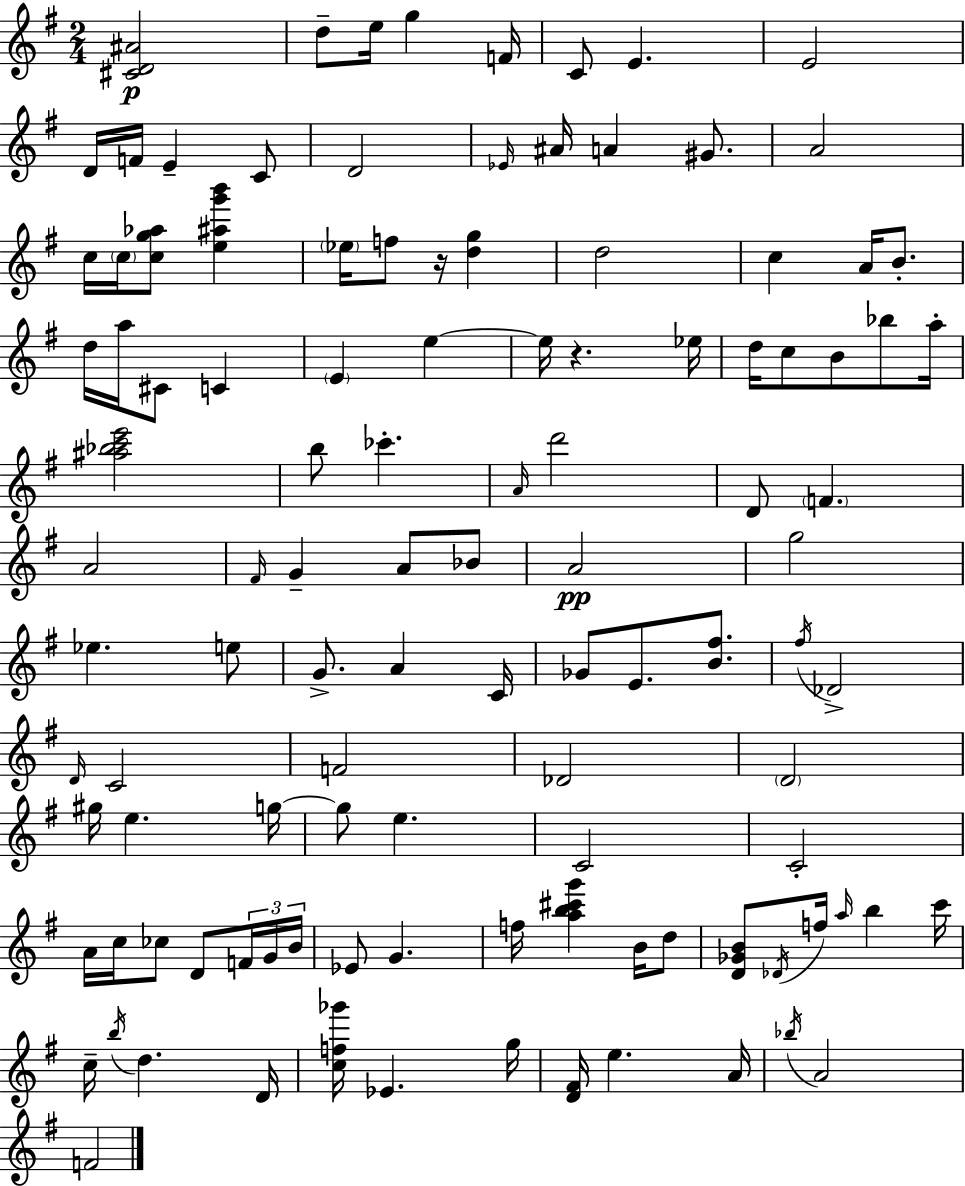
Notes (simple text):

[C#4,D4,A#4]/h D5/e E5/s G5/q F4/s C4/e E4/q. E4/h D4/s F4/s E4/q C4/e D4/h {Eb4/s} A#4/s A4/q G#4/e. A4/h C5/s C5/s [C5,G5,Ab5]/e [E5,A#5,G6,B6]/q Eb5/s F5/e R/s [D5,G5]/q D5/h C5/q A4/s B4/e. D5/s A5/s C#4/e C4/q E4/q E5/q E5/s R/q. Eb5/s D5/s C5/e B4/e Bb5/e A5/s [A#5,Bb5,C6,E6]/h B5/e Cb6/q. {A4/s} D6/h D4/e F4/q. A4/h {F#4/s} G4/q A4/e Bb4/e A4/h G5/h Eb5/q. E5/e G4/e. A4/q C4/s Gb4/e E4/e. [B4,F#5]/e. {F#5/s} Db4/h {D4/s} C4/h F4/h Db4/h D4/h G#5/s E5/q. G5/s G5/e E5/q. C4/h C4/h A4/s C5/s Cb5/e D4/e 3(F4/s G4/s B4/s) Eb4/e G4/q. F5/s [A5,B5,C#6,G6]/q B4/s D5/e [D4,Gb4,B4]/e {Db4/s} F5/s {A5/s} B5/q C6/s C5/s {B5/s} D5/q. D4/s [C5,F5,Gb6]/s Eb4/q. G5/s [D4,F#4]/s E5/q. A4/s {Bb5/s} A4/h F4/h